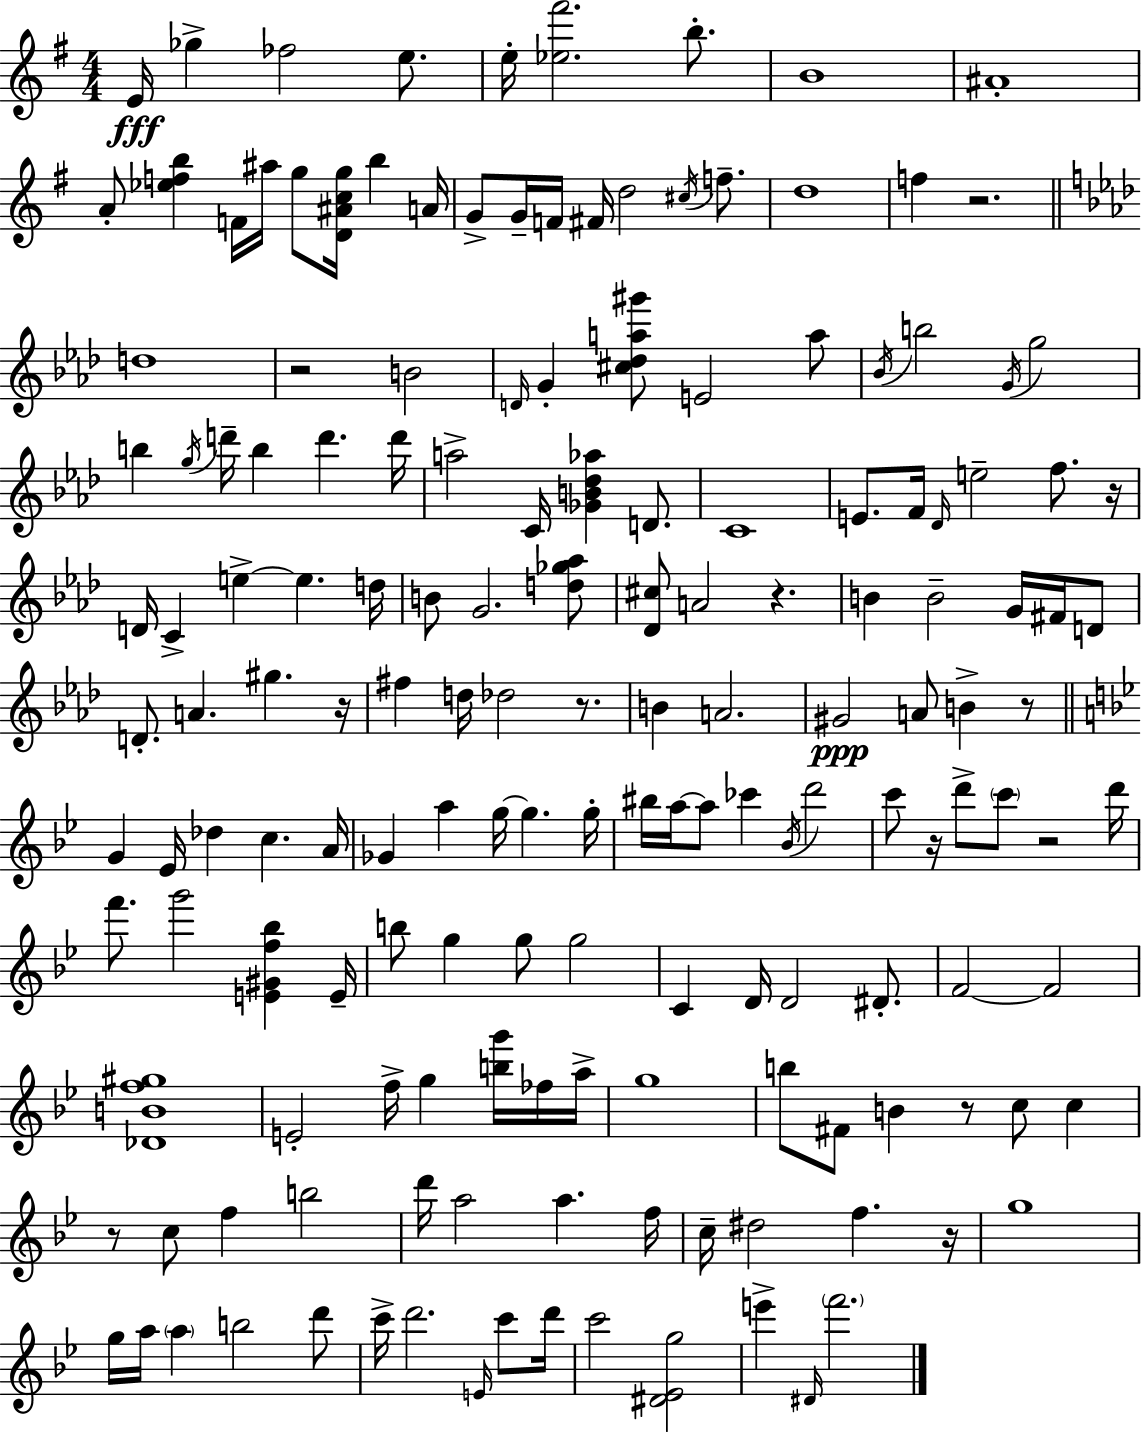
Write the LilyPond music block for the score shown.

{
  \clef treble
  \numericTimeSignature
  \time 4/4
  \key g \major
  e'16\fff ges''4-> fes''2 e''8. | e''16-. <ees'' fis'''>2. b''8.-. | b'1 | ais'1-. | \break a'8-. <ees'' f'' b''>4 f'16 ais''16 g''8 <d' ais' c'' g''>16 b''4 a'16 | g'8-> g'16-- f'16 fis'16 d''2 \acciaccatura { cis''16 } f''8.-- | d''1 | f''4 r2. | \break \bar "||" \break \key f \minor d''1 | r2 b'2 | \grace { d'16 } g'4-. <cis'' des'' a'' gis'''>8 e'2 a''8 | \acciaccatura { bes'16 } b''2 \acciaccatura { g'16 } g''2 | \break b''4 \acciaccatura { g''16 } d'''16-- b''4 d'''4. d'''16 | a''2-> c'16 <ges' b' des'' aes''>4 d'8. | c'1 | e'8. f'16 \grace { des'16 } e''2-- f''8. r16 | \break d'16 c'4-> e''4->~ e''4. d''16 | b'8 g'2. <d'' ges'' aes''>8 | <des' cis''>8 a'2 r4. | b'4 b'2-- g'16 fis'16 d'8 | \break d'8.-. a'4. gis''4. r16 | fis''4 d''16 des''2 r8. | b'4 a'2. | gis'2\ppp a'8 b'4-> r8 | \break \bar "||" \break \key bes \major g'4 ees'16 des''4 c''4. a'16 | ges'4 a''4 g''16~ g''4. g''16-. | bis''16 a''16~ a''8 ces'''4 \acciaccatura { bes'16 } d'''2 | c'''8 r16 d'''8-> \parenthesize c'''8 r2 d'''16 | \break f'''8. g'''2 <e' gis' f'' bes''>4 e'16-- | b''8 g''4 g''8 g''2 | c'4 d'16 d'2 dis'8.-. | f'2~ f'2 | \break <des' b' f'' gis''>1 | e'2-. f''16-> g''4 <b'' g'''>16 fes''16 a''16-> | g''1 | b''8 fis'8 b'4 r8 c''8 c''4 | \break r8 c''8 f''4 b''2 | d'''16 a''2 a''4. f''16 | c''16-- dis''2 f''4. r16 | g''1 | \break g''16 a''16 \parenthesize a''4 b''2 d'''8 | c'''16-> d'''2. \grace { e'16 } c'''8 d'''16 | c'''2 <dis' ees' g''>2 | e'''4-> \grace { dis'16 } \parenthesize f'''2. | \break \bar "|."
}